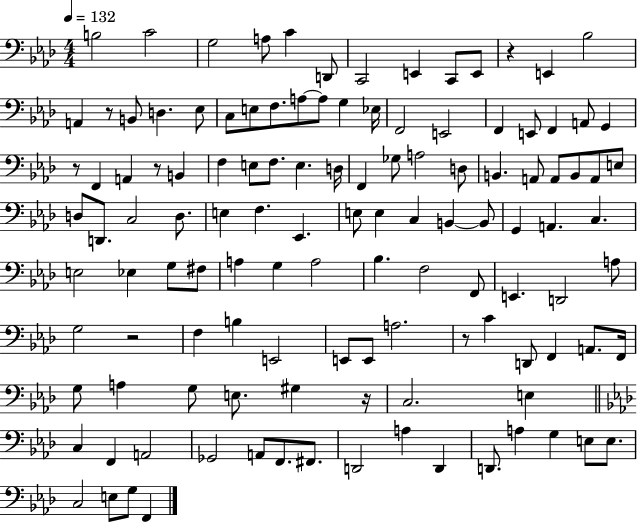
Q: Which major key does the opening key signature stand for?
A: Ab major